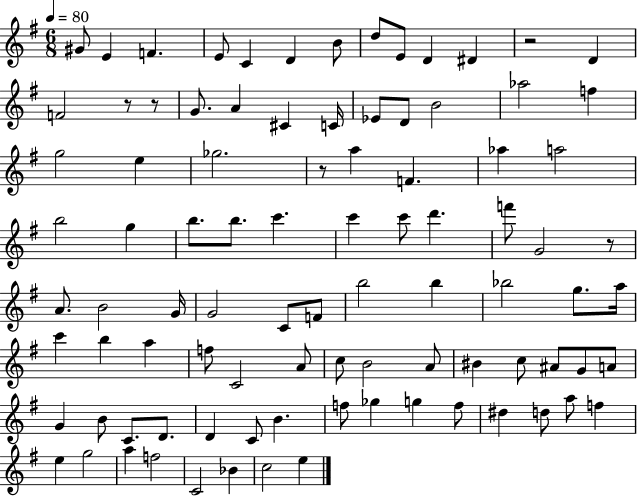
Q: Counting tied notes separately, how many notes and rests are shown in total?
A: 92